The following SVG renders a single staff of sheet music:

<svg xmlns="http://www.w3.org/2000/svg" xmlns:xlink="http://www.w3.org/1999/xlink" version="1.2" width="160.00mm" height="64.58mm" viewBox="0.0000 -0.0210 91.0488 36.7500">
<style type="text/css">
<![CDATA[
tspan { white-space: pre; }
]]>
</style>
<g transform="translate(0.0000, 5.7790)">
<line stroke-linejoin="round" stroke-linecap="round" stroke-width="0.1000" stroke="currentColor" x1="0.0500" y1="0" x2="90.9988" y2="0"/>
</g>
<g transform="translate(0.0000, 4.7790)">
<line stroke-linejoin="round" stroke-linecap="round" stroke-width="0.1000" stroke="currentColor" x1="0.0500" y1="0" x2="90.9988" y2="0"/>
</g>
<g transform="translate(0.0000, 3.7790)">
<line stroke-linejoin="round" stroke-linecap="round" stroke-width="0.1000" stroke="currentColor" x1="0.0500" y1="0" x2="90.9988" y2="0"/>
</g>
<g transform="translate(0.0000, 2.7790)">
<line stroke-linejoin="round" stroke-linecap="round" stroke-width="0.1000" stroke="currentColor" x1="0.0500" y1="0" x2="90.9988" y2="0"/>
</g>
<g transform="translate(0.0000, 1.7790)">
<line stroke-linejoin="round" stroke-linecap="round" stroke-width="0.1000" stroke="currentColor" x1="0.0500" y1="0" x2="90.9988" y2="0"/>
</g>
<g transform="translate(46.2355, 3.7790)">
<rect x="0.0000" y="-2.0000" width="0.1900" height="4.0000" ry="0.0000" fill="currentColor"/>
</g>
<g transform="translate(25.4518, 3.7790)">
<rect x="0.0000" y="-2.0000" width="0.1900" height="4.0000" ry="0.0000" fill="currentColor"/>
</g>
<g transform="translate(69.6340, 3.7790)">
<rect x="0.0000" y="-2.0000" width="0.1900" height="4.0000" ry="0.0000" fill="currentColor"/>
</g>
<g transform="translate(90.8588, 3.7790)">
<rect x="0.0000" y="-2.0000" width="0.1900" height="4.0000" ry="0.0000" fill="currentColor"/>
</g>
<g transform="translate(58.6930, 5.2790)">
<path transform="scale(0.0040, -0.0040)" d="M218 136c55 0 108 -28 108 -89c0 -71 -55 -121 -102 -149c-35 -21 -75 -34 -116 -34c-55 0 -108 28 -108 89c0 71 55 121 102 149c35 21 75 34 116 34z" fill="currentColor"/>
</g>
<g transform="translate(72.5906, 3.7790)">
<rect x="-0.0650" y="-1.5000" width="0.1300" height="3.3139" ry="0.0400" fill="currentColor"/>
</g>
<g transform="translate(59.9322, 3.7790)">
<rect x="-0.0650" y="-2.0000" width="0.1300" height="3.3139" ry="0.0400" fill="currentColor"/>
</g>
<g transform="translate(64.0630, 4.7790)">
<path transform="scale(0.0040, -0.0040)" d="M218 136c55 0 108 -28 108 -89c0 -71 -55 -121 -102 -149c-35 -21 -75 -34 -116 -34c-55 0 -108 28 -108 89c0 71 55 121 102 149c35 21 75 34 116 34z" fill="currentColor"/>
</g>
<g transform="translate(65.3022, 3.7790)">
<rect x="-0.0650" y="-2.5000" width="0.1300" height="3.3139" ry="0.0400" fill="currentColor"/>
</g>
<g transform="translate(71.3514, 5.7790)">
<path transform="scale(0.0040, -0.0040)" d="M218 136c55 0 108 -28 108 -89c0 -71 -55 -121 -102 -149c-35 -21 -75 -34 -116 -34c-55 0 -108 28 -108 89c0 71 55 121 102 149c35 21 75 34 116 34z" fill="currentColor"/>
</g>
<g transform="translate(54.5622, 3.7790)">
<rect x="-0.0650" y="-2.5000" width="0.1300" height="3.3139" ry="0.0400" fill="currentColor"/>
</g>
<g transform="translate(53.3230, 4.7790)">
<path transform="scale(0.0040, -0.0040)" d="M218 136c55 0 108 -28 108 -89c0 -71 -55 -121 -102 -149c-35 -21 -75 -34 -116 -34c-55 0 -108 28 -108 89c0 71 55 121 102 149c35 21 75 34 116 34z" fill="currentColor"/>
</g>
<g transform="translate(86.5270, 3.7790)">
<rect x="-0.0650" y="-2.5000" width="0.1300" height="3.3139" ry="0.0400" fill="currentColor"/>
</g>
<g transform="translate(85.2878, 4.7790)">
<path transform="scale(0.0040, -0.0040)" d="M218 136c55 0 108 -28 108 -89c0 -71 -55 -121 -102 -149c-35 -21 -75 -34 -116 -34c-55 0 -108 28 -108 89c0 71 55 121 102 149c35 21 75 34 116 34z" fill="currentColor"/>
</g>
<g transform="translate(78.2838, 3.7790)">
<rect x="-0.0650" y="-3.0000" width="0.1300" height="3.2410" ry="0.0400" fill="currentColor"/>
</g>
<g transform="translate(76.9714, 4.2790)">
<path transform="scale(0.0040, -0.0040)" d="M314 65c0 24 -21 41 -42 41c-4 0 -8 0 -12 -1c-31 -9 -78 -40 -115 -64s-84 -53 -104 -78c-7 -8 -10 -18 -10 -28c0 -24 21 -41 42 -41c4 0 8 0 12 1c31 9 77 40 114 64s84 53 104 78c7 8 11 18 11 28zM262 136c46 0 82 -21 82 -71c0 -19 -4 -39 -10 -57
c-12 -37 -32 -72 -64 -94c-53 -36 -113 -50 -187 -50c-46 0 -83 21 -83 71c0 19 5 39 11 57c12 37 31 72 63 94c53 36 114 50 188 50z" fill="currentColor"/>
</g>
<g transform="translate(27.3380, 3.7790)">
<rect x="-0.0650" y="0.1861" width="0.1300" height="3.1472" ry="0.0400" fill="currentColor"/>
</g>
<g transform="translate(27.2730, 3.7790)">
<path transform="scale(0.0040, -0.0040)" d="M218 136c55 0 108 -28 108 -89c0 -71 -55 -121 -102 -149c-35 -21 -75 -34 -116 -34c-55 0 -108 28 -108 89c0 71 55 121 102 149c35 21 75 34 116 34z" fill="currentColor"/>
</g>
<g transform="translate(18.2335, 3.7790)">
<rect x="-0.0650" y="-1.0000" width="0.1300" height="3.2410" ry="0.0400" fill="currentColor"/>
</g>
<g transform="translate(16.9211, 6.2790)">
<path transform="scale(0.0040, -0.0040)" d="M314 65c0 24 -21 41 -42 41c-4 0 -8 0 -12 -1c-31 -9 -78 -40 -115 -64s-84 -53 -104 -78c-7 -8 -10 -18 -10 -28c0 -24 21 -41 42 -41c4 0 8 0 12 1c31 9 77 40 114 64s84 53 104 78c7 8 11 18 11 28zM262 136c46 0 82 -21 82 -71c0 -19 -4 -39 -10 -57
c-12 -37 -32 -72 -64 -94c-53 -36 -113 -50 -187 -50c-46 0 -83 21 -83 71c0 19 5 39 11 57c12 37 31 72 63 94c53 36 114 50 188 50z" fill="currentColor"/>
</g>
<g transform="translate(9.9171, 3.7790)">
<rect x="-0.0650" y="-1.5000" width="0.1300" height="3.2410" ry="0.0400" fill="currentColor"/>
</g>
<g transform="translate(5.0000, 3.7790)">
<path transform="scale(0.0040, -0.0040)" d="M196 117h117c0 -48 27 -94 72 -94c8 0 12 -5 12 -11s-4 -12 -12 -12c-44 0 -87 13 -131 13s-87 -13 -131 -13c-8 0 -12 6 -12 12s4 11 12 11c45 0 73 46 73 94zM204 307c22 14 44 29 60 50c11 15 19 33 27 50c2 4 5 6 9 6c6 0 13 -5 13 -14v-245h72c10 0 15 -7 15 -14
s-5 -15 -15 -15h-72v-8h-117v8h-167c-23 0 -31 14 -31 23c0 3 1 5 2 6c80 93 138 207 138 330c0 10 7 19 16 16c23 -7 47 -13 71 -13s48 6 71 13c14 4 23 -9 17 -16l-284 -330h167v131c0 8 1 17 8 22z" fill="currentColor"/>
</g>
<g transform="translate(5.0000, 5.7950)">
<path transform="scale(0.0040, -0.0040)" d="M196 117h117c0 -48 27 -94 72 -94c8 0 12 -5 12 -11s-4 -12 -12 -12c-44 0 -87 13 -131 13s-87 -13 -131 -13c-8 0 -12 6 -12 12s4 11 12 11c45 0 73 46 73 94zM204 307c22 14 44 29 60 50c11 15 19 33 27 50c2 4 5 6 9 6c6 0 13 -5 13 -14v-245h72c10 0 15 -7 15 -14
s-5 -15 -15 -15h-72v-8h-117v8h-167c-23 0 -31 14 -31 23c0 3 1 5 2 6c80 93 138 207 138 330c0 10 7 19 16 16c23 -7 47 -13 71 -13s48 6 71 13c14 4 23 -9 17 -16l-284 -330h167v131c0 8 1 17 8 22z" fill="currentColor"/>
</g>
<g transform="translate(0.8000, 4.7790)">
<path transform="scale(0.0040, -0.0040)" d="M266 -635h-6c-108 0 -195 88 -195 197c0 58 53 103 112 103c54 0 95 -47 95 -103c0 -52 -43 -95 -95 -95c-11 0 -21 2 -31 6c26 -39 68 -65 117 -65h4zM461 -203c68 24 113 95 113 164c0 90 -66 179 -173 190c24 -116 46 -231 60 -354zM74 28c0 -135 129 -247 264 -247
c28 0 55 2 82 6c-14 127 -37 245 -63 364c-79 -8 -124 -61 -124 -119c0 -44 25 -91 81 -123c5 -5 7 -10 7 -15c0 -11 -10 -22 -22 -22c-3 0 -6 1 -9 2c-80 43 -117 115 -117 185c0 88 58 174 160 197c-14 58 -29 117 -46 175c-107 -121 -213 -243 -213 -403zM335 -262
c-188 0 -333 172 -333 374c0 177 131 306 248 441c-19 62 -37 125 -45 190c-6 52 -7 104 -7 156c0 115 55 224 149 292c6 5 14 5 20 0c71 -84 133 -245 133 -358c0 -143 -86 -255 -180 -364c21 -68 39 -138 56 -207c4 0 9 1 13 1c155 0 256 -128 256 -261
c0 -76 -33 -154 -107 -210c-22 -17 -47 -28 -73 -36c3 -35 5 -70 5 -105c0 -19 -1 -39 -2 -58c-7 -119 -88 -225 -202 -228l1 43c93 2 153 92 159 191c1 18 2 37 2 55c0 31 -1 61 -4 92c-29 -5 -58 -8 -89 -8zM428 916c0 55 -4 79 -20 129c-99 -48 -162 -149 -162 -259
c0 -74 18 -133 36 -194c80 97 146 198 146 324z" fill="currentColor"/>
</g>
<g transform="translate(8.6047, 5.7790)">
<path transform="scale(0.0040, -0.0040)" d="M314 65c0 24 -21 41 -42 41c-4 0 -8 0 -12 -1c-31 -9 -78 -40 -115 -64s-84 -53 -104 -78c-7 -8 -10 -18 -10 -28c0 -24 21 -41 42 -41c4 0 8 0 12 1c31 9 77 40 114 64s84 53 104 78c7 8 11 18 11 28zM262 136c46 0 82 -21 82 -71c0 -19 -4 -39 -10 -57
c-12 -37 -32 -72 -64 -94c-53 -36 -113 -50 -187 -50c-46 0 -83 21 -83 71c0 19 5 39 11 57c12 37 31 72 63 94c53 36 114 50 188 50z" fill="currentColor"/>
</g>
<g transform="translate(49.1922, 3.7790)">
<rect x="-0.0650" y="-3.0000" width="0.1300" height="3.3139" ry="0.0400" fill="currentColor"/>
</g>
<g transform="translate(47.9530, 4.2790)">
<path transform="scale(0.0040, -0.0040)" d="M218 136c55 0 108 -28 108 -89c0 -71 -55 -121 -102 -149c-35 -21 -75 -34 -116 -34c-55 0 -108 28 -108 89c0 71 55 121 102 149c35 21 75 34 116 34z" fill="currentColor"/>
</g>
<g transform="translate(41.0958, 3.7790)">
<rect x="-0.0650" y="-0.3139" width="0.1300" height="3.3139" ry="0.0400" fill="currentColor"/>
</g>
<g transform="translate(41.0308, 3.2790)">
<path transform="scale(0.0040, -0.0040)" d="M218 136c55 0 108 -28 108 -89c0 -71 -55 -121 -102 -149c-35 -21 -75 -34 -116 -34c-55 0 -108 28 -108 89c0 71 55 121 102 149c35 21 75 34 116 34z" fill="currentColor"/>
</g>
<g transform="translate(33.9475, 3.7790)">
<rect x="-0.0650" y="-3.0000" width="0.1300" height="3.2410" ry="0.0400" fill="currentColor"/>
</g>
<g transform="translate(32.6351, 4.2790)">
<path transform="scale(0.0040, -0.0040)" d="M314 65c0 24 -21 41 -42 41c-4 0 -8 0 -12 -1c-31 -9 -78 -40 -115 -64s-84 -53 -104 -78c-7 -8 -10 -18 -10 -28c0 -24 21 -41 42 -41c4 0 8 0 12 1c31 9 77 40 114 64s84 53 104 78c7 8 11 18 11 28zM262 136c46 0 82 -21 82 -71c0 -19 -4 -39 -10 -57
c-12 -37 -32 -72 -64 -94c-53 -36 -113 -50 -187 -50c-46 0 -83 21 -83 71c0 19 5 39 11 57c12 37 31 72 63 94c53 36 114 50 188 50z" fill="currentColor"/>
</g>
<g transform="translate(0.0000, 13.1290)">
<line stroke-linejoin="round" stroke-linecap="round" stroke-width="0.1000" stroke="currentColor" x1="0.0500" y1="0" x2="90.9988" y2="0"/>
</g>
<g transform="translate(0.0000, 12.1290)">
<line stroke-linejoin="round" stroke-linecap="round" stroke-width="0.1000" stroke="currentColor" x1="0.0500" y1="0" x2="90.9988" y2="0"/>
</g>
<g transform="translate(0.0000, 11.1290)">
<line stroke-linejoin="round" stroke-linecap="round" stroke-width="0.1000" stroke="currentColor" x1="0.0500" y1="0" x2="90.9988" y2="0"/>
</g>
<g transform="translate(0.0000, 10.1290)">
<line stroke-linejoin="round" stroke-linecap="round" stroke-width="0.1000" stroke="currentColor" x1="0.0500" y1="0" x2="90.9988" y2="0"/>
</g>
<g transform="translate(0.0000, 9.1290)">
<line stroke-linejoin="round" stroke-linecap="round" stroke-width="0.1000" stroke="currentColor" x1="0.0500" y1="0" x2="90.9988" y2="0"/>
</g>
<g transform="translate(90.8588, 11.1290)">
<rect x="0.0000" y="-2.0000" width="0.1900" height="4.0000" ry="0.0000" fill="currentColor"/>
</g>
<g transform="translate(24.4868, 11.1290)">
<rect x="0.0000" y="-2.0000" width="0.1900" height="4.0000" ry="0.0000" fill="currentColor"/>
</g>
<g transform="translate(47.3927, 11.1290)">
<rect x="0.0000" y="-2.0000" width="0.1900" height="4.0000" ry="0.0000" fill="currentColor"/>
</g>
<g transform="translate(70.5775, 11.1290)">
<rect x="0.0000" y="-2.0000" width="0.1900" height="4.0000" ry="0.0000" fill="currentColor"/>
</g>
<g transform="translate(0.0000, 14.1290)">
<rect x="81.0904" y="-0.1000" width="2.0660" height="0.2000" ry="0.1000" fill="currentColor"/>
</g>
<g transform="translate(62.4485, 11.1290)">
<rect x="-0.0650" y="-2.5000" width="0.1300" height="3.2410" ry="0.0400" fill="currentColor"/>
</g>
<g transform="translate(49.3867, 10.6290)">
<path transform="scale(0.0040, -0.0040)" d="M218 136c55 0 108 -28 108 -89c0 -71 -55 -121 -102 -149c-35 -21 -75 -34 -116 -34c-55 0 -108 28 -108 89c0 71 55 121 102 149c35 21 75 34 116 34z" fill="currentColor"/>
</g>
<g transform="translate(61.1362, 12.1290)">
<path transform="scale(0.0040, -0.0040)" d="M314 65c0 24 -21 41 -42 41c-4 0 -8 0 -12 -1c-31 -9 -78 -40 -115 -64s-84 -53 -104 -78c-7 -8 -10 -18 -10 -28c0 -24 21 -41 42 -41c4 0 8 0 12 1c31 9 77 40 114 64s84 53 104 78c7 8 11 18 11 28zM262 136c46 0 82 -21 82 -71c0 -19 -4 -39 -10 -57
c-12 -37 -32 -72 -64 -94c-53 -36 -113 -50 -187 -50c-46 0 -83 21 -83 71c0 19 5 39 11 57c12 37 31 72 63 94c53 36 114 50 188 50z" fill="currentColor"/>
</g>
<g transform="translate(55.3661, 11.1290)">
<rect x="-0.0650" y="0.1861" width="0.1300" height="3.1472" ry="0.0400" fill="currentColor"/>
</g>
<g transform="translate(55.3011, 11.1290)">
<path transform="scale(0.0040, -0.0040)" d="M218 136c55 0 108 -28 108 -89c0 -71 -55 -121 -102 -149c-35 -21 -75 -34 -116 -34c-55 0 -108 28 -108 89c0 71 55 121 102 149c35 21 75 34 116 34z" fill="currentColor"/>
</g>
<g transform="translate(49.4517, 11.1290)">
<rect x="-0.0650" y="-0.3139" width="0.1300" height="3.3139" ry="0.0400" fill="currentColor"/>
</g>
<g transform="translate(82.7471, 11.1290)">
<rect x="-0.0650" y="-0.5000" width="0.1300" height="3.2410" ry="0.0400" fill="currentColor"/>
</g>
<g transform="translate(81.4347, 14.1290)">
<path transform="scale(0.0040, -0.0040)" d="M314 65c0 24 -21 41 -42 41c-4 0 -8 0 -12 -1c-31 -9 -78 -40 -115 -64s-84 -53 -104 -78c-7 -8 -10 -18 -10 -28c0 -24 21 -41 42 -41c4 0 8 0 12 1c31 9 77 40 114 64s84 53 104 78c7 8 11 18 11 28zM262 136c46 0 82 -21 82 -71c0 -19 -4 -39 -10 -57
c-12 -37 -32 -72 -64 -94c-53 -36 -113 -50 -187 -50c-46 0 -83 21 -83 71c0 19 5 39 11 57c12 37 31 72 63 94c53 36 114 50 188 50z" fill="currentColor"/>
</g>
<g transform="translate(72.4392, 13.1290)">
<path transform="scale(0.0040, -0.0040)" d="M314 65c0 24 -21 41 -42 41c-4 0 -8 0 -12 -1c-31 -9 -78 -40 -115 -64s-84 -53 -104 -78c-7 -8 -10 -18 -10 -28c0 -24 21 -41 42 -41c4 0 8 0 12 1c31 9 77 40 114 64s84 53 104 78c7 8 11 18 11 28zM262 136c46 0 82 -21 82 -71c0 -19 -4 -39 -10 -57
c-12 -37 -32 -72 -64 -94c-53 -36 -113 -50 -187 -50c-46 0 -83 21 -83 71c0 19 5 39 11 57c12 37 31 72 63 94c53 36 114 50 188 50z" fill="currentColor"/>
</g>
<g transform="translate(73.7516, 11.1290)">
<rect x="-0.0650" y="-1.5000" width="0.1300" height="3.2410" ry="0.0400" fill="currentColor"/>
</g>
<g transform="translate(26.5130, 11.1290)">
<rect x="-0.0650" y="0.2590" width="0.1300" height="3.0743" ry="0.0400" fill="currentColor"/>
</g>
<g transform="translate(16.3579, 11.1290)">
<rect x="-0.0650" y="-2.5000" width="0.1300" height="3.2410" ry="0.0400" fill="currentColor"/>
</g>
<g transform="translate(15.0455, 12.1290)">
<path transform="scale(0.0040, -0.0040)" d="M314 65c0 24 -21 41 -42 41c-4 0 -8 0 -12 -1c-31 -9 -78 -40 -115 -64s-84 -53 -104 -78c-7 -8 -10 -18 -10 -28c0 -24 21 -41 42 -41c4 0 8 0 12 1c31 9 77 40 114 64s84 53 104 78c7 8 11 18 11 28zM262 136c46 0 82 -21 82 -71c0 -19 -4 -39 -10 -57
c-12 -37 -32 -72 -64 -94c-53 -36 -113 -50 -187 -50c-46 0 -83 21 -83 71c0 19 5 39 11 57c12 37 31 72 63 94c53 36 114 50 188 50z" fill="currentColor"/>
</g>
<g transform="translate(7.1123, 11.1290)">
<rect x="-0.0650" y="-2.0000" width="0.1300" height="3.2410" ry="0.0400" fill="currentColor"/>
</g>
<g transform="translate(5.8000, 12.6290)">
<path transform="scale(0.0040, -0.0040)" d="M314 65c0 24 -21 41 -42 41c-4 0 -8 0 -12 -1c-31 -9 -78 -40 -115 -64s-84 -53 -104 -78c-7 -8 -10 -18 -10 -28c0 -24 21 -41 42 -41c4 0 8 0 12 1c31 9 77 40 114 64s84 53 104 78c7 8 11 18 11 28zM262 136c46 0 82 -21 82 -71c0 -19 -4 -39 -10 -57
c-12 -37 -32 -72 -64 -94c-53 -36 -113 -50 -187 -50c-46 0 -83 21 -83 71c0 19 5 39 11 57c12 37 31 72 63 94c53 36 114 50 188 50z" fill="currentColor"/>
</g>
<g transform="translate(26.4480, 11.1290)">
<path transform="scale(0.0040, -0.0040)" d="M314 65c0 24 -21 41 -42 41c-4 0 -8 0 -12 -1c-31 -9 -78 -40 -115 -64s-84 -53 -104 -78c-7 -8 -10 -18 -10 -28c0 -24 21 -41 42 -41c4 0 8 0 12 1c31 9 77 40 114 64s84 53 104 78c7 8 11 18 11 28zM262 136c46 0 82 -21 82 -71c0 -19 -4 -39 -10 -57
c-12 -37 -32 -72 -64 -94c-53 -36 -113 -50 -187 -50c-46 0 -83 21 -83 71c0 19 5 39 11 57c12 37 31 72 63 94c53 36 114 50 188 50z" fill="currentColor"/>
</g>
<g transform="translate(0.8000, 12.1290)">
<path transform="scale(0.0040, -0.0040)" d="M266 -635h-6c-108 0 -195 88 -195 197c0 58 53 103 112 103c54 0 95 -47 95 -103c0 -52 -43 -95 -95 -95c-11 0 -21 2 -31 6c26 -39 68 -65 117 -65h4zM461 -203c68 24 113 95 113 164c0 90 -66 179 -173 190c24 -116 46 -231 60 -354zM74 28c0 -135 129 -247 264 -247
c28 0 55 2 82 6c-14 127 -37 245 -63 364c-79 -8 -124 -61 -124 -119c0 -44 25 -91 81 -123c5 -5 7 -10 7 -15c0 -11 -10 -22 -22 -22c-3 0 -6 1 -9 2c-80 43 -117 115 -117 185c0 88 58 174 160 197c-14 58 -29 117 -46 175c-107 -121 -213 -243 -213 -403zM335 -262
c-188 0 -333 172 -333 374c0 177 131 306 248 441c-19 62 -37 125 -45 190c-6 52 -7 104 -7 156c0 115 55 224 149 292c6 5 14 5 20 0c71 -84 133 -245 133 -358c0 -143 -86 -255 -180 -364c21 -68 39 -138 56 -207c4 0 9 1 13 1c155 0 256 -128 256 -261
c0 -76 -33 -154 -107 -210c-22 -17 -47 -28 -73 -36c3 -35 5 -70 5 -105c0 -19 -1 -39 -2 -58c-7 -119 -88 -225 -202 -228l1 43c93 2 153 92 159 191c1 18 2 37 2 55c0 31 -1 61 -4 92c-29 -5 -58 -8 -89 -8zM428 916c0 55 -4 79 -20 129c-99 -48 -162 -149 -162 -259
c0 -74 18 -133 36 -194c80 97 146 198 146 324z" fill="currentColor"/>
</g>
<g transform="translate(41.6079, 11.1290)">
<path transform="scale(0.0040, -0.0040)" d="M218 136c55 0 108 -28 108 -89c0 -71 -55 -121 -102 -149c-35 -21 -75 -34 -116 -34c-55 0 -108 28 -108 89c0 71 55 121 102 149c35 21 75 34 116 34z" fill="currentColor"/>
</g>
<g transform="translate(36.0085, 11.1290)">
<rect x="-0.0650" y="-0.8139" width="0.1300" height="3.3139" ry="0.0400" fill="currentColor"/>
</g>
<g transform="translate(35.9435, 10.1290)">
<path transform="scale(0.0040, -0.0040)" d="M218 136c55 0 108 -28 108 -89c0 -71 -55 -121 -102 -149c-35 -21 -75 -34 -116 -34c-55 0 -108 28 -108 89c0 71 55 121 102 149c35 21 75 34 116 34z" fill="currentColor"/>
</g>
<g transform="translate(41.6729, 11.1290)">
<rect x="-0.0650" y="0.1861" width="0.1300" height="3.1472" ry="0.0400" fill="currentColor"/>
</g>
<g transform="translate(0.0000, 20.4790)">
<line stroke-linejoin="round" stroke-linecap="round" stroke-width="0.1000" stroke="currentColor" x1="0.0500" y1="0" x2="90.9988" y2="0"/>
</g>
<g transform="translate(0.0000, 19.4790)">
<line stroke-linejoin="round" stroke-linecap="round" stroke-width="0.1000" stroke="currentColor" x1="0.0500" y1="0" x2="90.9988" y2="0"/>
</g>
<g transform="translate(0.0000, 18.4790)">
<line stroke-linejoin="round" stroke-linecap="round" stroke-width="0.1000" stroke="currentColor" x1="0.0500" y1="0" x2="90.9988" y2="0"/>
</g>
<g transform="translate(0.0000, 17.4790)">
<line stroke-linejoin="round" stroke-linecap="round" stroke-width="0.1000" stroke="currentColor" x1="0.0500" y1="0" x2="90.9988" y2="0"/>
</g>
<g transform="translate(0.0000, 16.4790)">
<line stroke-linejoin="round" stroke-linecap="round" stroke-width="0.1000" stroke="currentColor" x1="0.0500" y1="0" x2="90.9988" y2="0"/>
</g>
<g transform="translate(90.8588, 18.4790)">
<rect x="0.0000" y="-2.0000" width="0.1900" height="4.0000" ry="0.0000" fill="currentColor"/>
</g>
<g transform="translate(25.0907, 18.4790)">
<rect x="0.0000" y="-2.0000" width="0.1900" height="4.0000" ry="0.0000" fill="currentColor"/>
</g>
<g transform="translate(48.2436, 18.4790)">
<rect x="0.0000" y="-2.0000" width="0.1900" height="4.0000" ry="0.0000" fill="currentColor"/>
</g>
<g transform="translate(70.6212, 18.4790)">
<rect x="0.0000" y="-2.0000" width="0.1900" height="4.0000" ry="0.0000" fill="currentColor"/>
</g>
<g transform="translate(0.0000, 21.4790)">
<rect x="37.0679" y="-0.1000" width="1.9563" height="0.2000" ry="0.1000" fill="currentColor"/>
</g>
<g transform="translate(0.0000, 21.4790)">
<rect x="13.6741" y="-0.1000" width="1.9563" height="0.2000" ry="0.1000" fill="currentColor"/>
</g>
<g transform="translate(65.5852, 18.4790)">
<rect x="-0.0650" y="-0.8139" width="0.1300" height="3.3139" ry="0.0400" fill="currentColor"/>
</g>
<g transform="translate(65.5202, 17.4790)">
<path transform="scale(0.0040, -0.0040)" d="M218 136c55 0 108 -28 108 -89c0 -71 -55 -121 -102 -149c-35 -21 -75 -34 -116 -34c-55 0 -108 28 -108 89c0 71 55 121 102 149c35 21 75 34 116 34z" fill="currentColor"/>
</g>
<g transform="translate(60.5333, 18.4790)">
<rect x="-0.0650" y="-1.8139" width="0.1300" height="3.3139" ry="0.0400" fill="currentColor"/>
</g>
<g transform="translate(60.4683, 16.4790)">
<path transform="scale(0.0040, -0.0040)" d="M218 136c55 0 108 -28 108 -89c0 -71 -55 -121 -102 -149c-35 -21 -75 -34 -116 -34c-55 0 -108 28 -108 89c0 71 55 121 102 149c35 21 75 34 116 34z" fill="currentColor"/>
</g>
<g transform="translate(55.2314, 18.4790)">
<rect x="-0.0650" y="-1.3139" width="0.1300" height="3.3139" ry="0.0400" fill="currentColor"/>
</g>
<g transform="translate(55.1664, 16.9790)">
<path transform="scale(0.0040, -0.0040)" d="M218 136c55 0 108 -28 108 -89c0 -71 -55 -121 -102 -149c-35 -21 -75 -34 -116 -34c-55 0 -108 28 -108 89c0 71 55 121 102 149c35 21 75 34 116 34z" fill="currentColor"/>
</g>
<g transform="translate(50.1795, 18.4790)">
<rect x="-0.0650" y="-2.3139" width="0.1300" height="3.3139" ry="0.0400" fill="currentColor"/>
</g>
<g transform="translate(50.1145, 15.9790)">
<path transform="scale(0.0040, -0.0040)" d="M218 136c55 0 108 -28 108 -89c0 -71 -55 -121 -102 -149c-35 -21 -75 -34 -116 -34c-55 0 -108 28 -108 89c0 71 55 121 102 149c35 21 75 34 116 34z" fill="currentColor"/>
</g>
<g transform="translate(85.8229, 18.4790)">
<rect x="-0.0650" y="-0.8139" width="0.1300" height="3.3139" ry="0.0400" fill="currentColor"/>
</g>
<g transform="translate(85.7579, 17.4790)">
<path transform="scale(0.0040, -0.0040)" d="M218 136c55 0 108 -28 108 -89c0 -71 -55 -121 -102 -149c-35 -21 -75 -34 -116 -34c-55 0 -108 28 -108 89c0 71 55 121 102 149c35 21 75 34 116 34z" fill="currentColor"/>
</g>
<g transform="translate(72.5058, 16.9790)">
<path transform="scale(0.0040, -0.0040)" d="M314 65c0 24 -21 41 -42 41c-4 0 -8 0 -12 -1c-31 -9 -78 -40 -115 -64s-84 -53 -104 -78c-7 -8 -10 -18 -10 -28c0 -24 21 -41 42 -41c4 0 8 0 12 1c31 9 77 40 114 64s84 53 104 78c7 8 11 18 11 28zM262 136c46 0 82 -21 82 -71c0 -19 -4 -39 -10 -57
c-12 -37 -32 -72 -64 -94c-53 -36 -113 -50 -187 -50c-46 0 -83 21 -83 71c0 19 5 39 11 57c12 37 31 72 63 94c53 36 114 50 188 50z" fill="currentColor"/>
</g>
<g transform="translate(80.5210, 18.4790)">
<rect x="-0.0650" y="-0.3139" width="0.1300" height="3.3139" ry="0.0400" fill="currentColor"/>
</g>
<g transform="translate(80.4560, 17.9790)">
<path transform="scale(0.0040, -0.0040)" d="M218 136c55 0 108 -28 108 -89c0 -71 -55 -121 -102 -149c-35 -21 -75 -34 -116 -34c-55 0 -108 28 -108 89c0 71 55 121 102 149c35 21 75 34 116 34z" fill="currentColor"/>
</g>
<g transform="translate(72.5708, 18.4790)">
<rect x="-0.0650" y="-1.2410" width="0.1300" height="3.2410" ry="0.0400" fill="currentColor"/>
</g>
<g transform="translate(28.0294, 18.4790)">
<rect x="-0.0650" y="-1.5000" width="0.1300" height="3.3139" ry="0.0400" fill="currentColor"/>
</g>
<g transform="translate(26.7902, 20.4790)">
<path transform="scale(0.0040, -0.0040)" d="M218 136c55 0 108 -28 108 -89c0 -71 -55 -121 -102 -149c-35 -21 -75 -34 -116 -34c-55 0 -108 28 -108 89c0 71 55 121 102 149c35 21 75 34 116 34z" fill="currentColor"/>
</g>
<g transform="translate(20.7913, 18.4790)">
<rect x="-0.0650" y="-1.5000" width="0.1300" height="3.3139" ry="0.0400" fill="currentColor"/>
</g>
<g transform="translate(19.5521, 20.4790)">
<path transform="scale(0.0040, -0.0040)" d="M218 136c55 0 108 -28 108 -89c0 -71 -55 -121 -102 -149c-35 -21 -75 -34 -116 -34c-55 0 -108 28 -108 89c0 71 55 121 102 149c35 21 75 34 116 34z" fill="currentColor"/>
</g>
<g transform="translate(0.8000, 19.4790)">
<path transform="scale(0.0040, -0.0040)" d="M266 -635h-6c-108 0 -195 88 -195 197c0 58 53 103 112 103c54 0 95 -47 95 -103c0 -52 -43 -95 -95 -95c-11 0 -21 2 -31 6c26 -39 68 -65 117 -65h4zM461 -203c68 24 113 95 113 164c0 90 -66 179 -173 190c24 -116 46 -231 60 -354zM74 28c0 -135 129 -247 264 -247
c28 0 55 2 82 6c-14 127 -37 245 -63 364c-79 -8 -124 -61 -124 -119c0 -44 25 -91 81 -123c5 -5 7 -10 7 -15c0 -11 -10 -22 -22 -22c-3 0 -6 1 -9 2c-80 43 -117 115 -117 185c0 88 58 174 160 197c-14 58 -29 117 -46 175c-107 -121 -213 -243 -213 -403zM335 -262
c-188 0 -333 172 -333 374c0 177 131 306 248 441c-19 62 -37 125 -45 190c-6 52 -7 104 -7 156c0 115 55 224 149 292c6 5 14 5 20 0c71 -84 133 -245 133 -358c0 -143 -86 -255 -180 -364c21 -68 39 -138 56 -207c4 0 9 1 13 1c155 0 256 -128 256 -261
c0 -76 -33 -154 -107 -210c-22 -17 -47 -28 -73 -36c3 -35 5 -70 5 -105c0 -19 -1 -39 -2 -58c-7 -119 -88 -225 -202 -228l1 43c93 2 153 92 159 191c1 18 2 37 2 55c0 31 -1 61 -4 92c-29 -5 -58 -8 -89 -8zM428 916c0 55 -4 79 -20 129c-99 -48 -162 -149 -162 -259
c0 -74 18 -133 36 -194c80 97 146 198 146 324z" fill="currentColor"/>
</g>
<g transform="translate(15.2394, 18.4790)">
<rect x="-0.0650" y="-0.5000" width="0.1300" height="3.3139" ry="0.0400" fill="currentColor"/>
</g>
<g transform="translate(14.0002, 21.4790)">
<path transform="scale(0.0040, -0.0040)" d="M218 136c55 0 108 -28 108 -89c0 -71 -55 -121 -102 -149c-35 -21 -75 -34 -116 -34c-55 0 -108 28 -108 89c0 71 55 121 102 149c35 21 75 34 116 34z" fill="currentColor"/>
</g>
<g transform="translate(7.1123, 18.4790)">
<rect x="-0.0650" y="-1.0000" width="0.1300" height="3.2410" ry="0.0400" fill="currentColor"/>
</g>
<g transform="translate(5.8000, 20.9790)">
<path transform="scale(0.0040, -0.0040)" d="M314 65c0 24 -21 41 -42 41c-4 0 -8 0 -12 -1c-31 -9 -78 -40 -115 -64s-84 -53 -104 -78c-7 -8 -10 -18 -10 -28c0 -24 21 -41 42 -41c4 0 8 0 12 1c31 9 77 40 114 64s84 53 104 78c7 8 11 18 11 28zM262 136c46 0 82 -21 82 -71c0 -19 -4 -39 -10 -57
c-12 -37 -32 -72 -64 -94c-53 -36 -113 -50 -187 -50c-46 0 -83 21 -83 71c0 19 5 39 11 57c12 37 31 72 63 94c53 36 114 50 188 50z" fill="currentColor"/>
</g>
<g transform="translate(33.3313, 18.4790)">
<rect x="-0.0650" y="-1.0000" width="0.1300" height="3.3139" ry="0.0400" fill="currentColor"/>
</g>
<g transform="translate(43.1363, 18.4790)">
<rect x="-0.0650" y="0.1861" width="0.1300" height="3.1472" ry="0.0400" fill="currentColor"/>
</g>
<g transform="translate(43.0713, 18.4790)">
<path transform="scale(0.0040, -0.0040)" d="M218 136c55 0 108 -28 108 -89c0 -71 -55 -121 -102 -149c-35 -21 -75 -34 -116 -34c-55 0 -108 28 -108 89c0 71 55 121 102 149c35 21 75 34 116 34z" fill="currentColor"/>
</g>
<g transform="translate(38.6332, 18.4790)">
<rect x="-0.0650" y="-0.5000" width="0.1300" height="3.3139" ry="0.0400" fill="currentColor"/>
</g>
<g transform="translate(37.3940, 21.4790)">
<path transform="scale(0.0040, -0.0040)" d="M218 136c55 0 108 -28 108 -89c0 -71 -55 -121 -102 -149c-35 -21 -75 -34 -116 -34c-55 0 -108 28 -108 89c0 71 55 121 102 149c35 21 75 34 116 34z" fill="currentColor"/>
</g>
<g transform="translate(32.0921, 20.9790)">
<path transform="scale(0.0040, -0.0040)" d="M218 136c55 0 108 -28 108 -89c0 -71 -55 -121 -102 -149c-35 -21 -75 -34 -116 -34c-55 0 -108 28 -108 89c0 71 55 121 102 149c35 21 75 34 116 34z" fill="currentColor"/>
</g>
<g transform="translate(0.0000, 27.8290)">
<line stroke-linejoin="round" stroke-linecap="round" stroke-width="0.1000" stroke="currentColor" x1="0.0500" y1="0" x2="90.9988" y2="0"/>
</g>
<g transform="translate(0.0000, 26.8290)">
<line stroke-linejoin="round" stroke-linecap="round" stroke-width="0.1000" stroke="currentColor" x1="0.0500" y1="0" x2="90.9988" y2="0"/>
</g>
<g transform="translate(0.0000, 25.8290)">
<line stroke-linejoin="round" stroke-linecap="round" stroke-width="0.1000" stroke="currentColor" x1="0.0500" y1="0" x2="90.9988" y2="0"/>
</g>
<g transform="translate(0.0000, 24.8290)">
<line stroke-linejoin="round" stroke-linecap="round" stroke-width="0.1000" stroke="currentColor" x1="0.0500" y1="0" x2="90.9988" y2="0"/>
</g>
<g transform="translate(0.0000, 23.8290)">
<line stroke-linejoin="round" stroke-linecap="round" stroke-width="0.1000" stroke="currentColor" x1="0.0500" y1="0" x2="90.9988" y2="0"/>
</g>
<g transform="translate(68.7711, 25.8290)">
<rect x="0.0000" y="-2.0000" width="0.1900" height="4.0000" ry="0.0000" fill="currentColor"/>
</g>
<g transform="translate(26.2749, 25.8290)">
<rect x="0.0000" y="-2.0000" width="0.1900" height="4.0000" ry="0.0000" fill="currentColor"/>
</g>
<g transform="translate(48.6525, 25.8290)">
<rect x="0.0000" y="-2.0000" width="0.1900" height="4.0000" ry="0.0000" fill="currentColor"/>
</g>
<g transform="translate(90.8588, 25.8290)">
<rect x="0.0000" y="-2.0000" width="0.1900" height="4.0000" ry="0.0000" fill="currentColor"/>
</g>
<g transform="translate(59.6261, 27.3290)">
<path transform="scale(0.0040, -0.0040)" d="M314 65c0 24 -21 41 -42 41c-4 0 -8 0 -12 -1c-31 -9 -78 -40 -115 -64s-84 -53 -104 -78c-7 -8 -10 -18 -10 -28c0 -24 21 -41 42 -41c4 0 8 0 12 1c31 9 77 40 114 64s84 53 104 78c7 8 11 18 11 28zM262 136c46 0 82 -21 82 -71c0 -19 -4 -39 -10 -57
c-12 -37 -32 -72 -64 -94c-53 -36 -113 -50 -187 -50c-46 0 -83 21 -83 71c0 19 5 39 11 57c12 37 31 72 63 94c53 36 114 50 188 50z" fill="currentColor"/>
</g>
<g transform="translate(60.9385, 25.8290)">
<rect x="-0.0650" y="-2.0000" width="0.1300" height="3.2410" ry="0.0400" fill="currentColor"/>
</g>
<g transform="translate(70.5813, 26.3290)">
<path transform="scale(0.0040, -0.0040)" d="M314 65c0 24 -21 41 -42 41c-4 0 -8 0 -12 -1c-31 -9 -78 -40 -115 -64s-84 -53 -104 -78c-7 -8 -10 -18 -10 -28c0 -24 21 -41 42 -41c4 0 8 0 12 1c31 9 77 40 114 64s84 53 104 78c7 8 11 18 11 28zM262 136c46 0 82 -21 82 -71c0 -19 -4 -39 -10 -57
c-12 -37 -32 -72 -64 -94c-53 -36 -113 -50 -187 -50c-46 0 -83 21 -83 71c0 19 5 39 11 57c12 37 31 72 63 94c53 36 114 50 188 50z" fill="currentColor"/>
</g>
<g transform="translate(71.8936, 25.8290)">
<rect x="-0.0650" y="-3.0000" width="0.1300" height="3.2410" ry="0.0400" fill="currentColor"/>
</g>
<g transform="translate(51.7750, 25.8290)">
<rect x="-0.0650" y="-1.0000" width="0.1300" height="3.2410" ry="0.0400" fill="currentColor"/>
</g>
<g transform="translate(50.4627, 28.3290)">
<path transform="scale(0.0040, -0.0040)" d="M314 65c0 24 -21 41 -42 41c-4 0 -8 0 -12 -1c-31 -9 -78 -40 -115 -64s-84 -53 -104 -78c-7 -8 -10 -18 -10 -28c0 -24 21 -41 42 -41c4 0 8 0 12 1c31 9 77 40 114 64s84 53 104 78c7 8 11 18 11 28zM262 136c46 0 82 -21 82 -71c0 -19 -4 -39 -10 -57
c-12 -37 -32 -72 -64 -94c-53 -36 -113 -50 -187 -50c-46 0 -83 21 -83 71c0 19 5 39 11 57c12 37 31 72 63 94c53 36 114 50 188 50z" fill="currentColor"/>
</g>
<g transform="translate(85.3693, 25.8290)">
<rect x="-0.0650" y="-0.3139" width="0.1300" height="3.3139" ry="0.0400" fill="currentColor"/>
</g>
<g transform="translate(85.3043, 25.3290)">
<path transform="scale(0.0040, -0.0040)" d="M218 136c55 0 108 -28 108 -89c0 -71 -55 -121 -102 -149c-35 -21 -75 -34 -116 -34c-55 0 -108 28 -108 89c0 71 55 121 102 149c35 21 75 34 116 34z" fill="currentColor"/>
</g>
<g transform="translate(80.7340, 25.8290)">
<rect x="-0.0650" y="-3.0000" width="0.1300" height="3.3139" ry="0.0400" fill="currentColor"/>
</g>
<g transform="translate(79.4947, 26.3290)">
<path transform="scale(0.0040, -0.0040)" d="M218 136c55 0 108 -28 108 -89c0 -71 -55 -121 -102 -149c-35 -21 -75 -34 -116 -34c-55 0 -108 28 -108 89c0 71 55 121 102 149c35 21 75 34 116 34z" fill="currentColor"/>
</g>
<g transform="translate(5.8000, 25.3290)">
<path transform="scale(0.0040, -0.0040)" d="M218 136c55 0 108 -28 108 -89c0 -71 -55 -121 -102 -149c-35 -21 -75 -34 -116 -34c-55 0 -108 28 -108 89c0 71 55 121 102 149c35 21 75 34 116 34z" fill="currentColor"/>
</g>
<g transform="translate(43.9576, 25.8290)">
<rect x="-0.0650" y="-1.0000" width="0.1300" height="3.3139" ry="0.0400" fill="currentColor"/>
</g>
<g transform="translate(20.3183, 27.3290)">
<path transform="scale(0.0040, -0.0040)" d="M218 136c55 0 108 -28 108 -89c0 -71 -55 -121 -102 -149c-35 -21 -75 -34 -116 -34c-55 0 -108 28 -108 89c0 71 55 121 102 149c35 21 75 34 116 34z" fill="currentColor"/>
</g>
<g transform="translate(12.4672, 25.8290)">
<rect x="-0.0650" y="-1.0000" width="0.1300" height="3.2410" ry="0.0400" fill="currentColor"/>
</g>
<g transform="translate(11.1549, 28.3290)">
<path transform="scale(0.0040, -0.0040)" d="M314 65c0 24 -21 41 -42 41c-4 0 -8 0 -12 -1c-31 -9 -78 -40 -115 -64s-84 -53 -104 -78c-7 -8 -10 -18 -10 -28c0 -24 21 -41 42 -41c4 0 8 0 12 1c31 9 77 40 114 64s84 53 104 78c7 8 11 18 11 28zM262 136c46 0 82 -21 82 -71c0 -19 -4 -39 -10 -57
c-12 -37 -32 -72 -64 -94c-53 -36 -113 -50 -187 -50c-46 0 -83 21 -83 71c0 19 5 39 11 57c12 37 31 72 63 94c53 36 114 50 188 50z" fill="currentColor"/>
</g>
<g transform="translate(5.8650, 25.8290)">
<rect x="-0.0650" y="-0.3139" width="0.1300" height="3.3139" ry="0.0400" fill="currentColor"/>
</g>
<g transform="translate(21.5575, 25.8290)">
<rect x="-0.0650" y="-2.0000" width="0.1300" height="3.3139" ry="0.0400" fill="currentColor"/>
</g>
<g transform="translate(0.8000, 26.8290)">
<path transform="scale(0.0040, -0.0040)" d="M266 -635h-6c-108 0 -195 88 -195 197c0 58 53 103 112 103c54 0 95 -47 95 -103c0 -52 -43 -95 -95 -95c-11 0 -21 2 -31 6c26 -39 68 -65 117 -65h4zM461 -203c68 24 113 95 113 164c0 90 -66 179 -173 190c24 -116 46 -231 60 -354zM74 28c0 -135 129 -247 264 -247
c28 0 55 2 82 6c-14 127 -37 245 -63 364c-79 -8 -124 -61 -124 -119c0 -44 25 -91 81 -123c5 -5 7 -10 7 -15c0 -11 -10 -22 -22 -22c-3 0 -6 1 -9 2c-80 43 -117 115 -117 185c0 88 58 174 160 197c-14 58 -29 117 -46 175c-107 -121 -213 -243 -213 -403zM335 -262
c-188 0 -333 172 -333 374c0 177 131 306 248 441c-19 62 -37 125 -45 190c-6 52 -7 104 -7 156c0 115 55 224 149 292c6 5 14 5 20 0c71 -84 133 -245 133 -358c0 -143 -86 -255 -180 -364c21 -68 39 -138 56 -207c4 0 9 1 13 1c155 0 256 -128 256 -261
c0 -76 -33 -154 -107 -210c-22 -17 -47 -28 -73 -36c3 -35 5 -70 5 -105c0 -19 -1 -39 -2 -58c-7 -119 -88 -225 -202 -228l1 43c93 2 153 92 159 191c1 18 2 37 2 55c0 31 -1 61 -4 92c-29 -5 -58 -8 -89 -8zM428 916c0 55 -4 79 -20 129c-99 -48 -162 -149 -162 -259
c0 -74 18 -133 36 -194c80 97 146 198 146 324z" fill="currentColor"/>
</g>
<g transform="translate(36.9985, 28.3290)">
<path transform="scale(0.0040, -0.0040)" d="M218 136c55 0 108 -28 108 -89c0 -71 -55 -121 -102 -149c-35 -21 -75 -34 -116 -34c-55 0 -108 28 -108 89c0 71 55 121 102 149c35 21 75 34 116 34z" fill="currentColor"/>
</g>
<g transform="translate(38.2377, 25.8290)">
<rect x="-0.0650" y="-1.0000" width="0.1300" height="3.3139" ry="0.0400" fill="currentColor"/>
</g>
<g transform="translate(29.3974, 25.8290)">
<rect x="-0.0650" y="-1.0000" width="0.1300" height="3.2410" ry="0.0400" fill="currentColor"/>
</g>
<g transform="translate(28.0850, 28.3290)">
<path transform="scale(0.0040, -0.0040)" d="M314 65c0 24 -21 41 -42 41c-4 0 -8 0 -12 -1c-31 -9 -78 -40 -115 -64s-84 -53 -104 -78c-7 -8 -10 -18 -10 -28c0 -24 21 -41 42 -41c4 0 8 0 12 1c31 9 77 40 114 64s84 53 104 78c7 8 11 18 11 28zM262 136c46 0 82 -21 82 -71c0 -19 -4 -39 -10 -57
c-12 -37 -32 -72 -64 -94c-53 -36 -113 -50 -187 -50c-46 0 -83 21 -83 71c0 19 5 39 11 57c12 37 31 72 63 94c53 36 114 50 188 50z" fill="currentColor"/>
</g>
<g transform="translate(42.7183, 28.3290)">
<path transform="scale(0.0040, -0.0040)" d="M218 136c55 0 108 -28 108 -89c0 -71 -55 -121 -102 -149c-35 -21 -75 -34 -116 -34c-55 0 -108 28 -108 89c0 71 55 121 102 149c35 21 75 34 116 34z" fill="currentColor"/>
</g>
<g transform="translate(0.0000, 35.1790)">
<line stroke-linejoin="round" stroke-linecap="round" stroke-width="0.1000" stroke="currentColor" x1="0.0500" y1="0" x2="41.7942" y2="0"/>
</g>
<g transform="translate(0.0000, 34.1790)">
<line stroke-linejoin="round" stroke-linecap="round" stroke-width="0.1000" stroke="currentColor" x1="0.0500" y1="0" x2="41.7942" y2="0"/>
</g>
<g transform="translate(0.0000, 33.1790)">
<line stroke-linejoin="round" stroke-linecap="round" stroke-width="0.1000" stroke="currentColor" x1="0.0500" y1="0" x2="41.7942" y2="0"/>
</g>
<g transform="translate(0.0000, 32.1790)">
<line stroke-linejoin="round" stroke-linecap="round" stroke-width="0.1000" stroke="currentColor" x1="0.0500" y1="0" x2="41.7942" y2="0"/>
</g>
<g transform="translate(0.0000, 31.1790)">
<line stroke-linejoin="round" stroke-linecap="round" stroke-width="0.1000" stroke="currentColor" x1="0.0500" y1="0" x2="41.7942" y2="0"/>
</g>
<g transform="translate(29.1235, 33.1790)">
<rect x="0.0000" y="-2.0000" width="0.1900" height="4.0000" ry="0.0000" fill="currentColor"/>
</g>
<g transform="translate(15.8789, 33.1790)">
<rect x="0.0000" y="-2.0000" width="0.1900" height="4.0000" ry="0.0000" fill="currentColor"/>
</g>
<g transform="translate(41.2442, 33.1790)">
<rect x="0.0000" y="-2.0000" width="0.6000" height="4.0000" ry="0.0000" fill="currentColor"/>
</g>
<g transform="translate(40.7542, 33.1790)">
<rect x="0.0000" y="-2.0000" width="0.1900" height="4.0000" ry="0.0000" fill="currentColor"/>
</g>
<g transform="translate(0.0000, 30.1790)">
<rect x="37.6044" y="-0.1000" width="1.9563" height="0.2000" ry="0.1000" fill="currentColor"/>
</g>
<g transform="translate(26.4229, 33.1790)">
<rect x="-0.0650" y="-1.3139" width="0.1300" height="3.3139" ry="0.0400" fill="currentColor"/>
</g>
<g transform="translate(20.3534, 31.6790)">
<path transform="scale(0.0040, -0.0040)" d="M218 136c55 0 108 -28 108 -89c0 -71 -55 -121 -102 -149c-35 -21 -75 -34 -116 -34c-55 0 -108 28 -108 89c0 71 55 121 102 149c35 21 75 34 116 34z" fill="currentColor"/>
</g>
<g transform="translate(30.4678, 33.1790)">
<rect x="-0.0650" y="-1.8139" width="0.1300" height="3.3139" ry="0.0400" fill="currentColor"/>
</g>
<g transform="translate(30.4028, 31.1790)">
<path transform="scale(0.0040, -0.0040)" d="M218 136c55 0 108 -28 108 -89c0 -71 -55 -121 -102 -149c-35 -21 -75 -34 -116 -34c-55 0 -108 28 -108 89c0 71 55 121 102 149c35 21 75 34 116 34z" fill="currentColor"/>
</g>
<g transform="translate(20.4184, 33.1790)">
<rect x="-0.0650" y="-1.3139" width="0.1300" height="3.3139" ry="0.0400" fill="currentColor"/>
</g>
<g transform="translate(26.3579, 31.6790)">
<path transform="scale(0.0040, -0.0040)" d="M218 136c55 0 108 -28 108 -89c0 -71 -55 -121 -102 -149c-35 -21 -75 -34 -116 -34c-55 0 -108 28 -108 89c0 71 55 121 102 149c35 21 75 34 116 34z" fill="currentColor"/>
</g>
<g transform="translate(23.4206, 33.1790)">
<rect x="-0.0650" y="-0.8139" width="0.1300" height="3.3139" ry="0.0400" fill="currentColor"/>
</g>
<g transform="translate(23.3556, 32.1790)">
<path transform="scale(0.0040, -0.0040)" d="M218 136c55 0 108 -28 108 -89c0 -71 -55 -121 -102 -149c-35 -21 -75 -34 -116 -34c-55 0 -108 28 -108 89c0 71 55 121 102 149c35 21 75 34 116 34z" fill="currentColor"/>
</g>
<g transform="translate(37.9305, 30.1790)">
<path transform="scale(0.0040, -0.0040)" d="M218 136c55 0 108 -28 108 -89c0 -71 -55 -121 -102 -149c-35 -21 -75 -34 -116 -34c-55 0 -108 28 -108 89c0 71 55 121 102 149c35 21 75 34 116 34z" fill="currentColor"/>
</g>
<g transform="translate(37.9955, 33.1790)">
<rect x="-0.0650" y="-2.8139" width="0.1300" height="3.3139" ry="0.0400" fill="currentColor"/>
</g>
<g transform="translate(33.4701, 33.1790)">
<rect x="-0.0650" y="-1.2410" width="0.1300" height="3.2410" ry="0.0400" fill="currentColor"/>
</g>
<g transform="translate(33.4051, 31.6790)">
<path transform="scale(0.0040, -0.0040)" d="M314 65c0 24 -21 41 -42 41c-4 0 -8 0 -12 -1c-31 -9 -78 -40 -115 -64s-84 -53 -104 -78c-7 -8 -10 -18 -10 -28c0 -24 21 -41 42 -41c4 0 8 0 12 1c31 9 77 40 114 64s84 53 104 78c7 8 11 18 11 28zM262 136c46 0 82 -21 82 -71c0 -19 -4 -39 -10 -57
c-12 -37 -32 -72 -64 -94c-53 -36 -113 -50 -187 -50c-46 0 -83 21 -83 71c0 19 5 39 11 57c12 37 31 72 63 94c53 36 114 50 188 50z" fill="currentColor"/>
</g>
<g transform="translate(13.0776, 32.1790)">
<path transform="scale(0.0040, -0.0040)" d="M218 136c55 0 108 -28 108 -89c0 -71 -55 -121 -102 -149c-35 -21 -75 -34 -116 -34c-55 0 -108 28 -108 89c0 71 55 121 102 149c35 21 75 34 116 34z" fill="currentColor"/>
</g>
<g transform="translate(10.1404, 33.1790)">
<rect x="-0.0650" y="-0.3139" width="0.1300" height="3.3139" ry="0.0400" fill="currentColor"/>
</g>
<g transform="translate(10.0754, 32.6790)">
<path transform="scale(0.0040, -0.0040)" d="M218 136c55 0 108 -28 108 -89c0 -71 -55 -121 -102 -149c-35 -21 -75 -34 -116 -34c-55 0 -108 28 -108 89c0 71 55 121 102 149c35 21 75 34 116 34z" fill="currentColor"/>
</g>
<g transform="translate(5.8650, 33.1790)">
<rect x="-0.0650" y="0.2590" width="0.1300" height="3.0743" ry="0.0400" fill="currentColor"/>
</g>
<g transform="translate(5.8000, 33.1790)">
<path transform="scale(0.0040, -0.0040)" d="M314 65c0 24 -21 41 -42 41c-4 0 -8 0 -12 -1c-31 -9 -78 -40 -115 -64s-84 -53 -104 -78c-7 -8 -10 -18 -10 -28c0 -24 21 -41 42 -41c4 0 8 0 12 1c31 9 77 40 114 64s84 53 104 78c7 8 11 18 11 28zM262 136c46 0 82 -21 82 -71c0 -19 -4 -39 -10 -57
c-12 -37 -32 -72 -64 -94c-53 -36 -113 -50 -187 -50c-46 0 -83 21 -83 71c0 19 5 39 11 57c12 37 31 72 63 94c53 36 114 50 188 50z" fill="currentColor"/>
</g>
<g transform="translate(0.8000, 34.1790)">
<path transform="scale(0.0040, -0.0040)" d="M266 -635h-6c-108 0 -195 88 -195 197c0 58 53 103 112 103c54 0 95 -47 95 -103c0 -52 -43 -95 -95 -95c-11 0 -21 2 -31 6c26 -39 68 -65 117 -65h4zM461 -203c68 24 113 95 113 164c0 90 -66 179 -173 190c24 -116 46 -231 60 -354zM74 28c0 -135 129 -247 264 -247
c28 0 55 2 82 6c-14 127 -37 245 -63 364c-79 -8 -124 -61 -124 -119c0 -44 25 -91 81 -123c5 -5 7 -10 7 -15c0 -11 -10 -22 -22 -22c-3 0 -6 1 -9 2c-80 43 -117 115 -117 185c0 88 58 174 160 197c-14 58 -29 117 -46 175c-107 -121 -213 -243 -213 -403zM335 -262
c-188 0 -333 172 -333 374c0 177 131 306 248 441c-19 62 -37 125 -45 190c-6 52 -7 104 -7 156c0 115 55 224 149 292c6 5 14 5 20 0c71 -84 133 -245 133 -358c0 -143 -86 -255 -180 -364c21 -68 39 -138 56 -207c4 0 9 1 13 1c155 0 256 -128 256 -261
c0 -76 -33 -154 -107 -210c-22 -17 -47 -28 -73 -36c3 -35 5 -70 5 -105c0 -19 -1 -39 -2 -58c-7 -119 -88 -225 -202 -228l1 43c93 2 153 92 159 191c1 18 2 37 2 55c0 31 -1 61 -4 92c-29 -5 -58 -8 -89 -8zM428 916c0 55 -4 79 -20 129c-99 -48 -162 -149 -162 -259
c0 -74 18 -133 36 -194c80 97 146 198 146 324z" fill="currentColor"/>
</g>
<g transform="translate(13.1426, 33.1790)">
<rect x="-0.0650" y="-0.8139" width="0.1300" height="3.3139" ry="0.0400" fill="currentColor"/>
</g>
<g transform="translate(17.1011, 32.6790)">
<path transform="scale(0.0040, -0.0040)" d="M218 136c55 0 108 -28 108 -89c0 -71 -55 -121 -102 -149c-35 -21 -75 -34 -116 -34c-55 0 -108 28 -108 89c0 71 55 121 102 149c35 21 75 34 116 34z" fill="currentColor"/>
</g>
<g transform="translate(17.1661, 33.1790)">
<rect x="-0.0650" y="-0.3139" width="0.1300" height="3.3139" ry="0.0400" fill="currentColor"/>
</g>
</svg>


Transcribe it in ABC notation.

X:1
T:
M:4/4
L:1/8
K:C
E4 D4 | B2 A4 c2 | A2 G2 F2 G2 | E2 A4 G2 |
F4 G4 | B4 d2 B2 | c2 B2 G4 | E4 C4 |
D4 C2 E2 | E2 D2 C2 B2 | g2 e2 f2 d2 | e4 c2 d2 |
c2 D4 F2 | D4 D2 D2 | D4 F4 | A4 A2 c2 |
B4 c2 d2 | c2 e2 d2 e2 | f2 e4 a2 |]